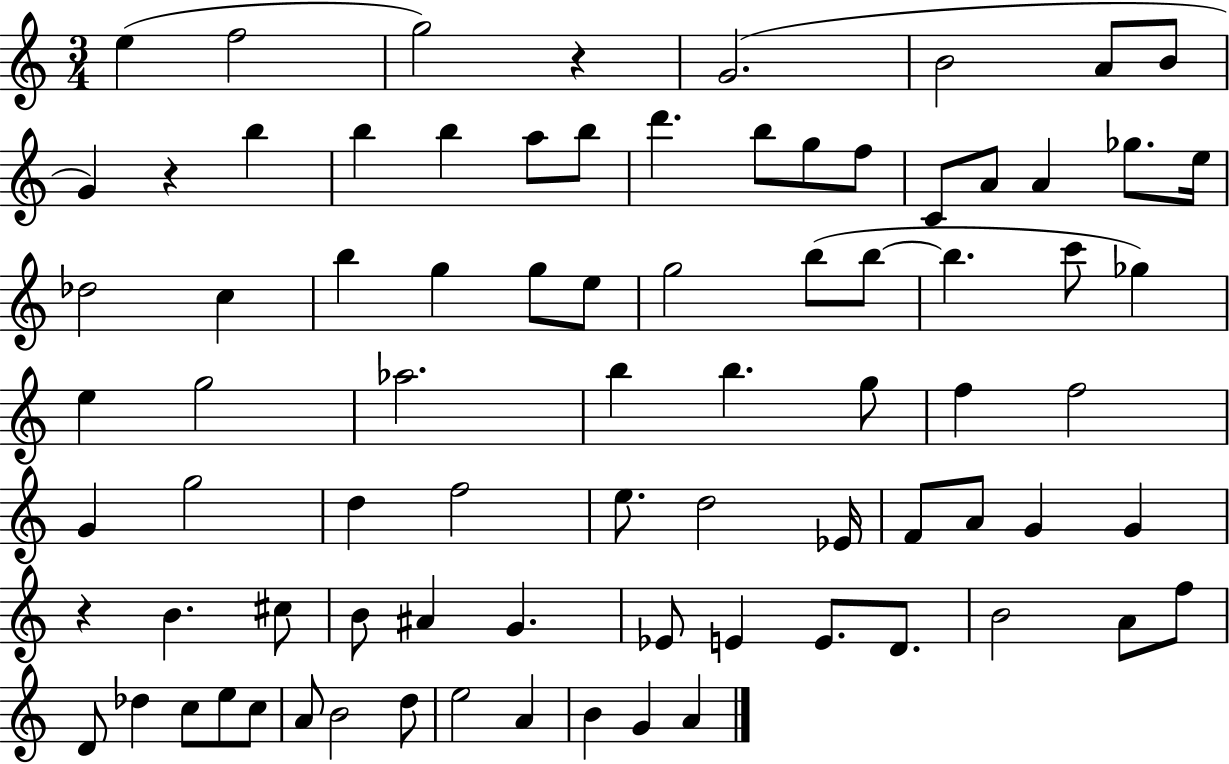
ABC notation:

X:1
T:
M:3/4
L:1/8
K:C
(e2 f4 | g4) z2 | (G6 | B4 A B |
G2) z2 b2 | b2 b2 a b | d'3 b g f | C A A2 _g3/2 e/2 |
_d4 c2 | b2 g2 g e | g4 (b b- | b3 c' _g2) |
e2 g4 | _a6 | b2 b3 g | f2 f4 |
G2 g4 | d2 f4 | e3/2 d4 _E/2 | F A G2 G2 |
z2 B3 ^c | B ^A2 G3 | _E =E2 =E3/2 D3/2 | B4 A f |
D _d2 c e c | A B4 d | e4 A2 | B2 G2 A2 |]